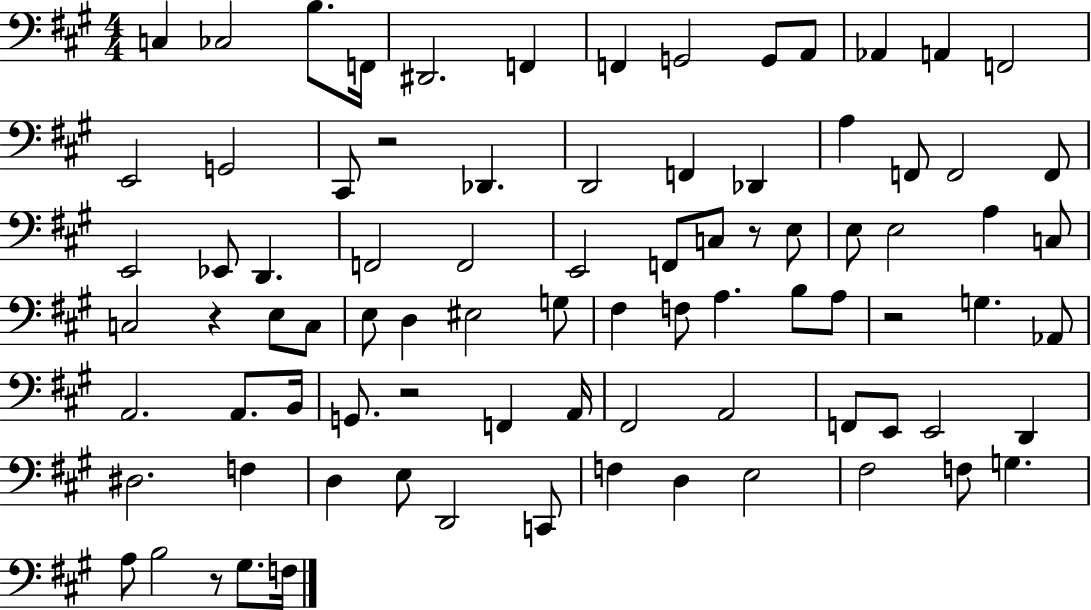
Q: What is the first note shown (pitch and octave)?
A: C3